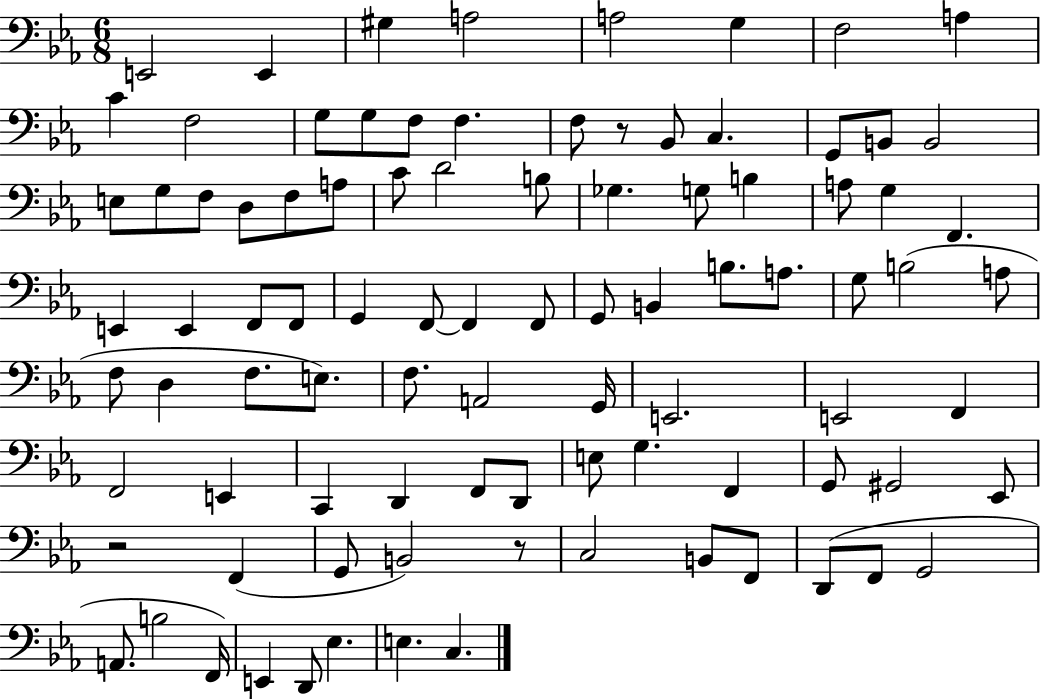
{
  \clef bass
  \numericTimeSignature
  \time 6/8
  \key ees \major
  e,2 e,4 | gis4 a2 | a2 g4 | f2 a4 | \break c'4 f2 | g8 g8 f8 f4. | f8 r8 bes,8 c4. | g,8 b,8 b,2 | \break e8 g8 f8 d8 f8 a8 | c'8 d'2 b8 | ges4. g8 b4 | a8 g4 f,4. | \break e,4 e,4 f,8 f,8 | g,4 f,8~ f,4 f,8 | g,8 b,4 b8. a8. | g8 b2( a8 | \break f8 d4 f8. e8.) | f8. a,2 g,16 | e,2. | e,2 f,4 | \break f,2 e,4 | c,4 d,4 f,8 d,8 | e8 g4. f,4 | g,8 gis,2 ees,8 | \break r2 f,4( | g,8 b,2) r8 | c2 b,8 f,8 | d,8( f,8 g,2 | \break a,8. b2 f,16) | e,4 d,8 ees4. | e4. c4. | \bar "|."
}